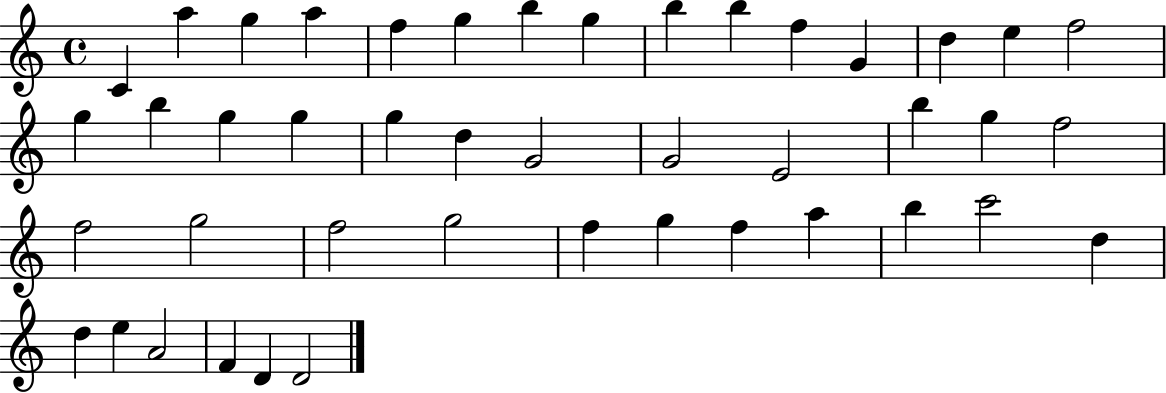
X:1
T:
M:C
L:1/8
K:C
C2 a2 g2 a2 | f2 g2 b2 g2 | b2 b2 f2 G2 | d2 e2 f4 |
g2 b2 g2 g2 | g2 d2 G4 | G4 E4 | b2 g2 f4 |
f4 g4 | f4 g4 | f2 g2 f2 a2 | b2 c'4 d2 |
d2 e2 A4 | F2 D2 D4 |]